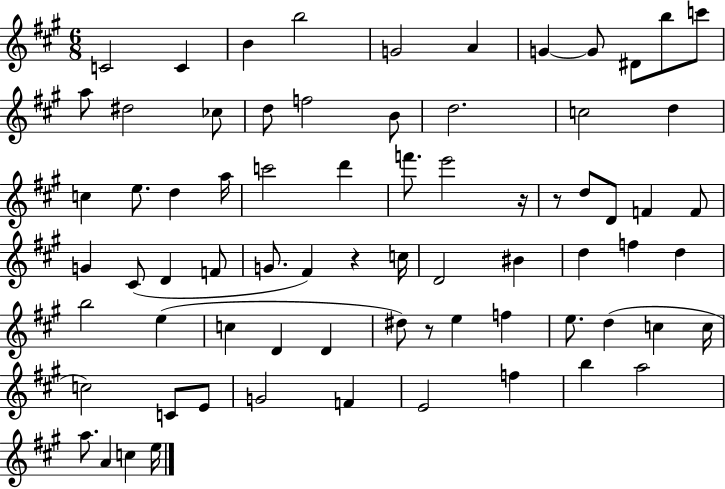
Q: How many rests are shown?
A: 4